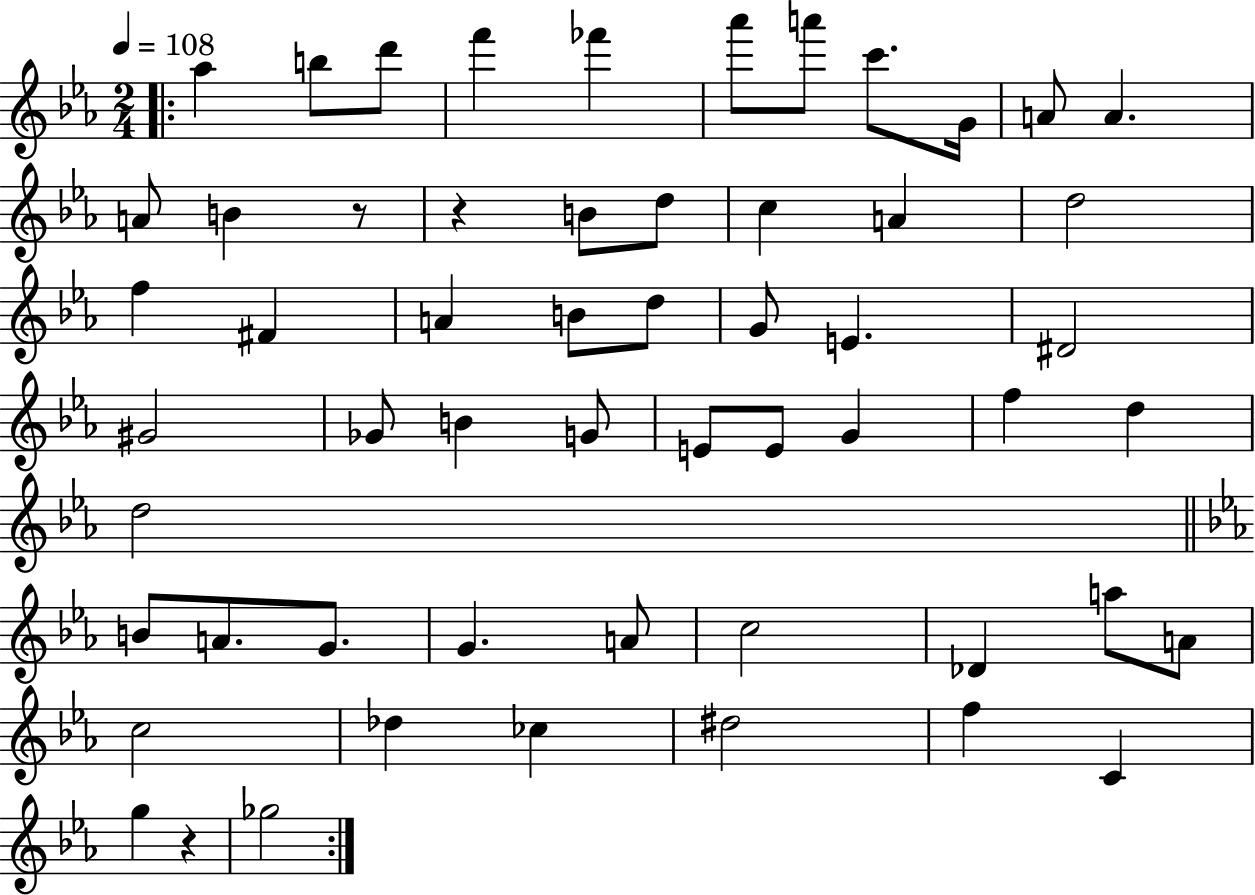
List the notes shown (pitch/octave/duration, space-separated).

Ab5/q B5/e D6/e F6/q Fb6/q Ab6/e A6/e C6/e. G4/s A4/e A4/q. A4/e B4/q R/e R/q B4/e D5/e C5/q A4/q D5/h F5/q F#4/q A4/q B4/e D5/e G4/e E4/q. D#4/h G#4/h Gb4/e B4/q G4/e E4/e E4/e G4/q F5/q D5/q D5/h B4/e A4/e. G4/e. G4/q. A4/e C5/h Db4/q A5/e A4/e C5/h Db5/q Cb5/q D#5/h F5/q C4/q G5/q R/q Gb5/h